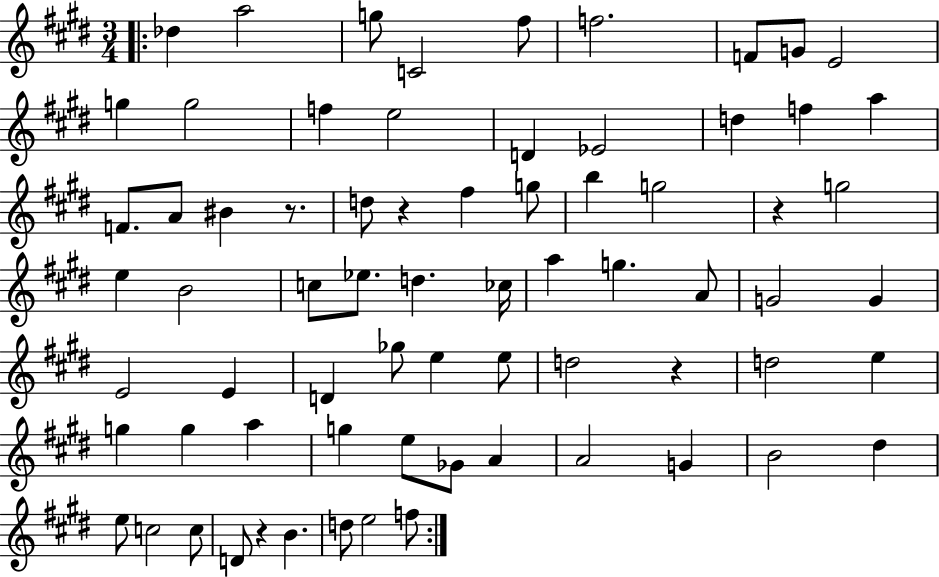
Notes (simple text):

Db5/q A5/h G5/e C4/h F#5/e F5/h. F4/e G4/e E4/h G5/q G5/h F5/q E5/h D4/q Eb4/h D5/q F5/q A5/q F4/e. A4/e B#4/q R/e. D5/e R/q F#5/q G5/e B5/q G5/h R/q G5/h E5/q B4/h C5/e Eb5/e. D5/q. Cb5/s A5/q G5/q. A4/e G4/h G4/q E4/h E4/q D4/q Gb5/e E5/q E5/e D5/h R/q D5/h E5/q G5/q G5/q A5/q G5/q E5/e Gb4/e A4/q A4/h G4/q B4/h D#5/q E5/e C5/h C5/e D4/e R/q B4/q. D5/e E5/h F5/e